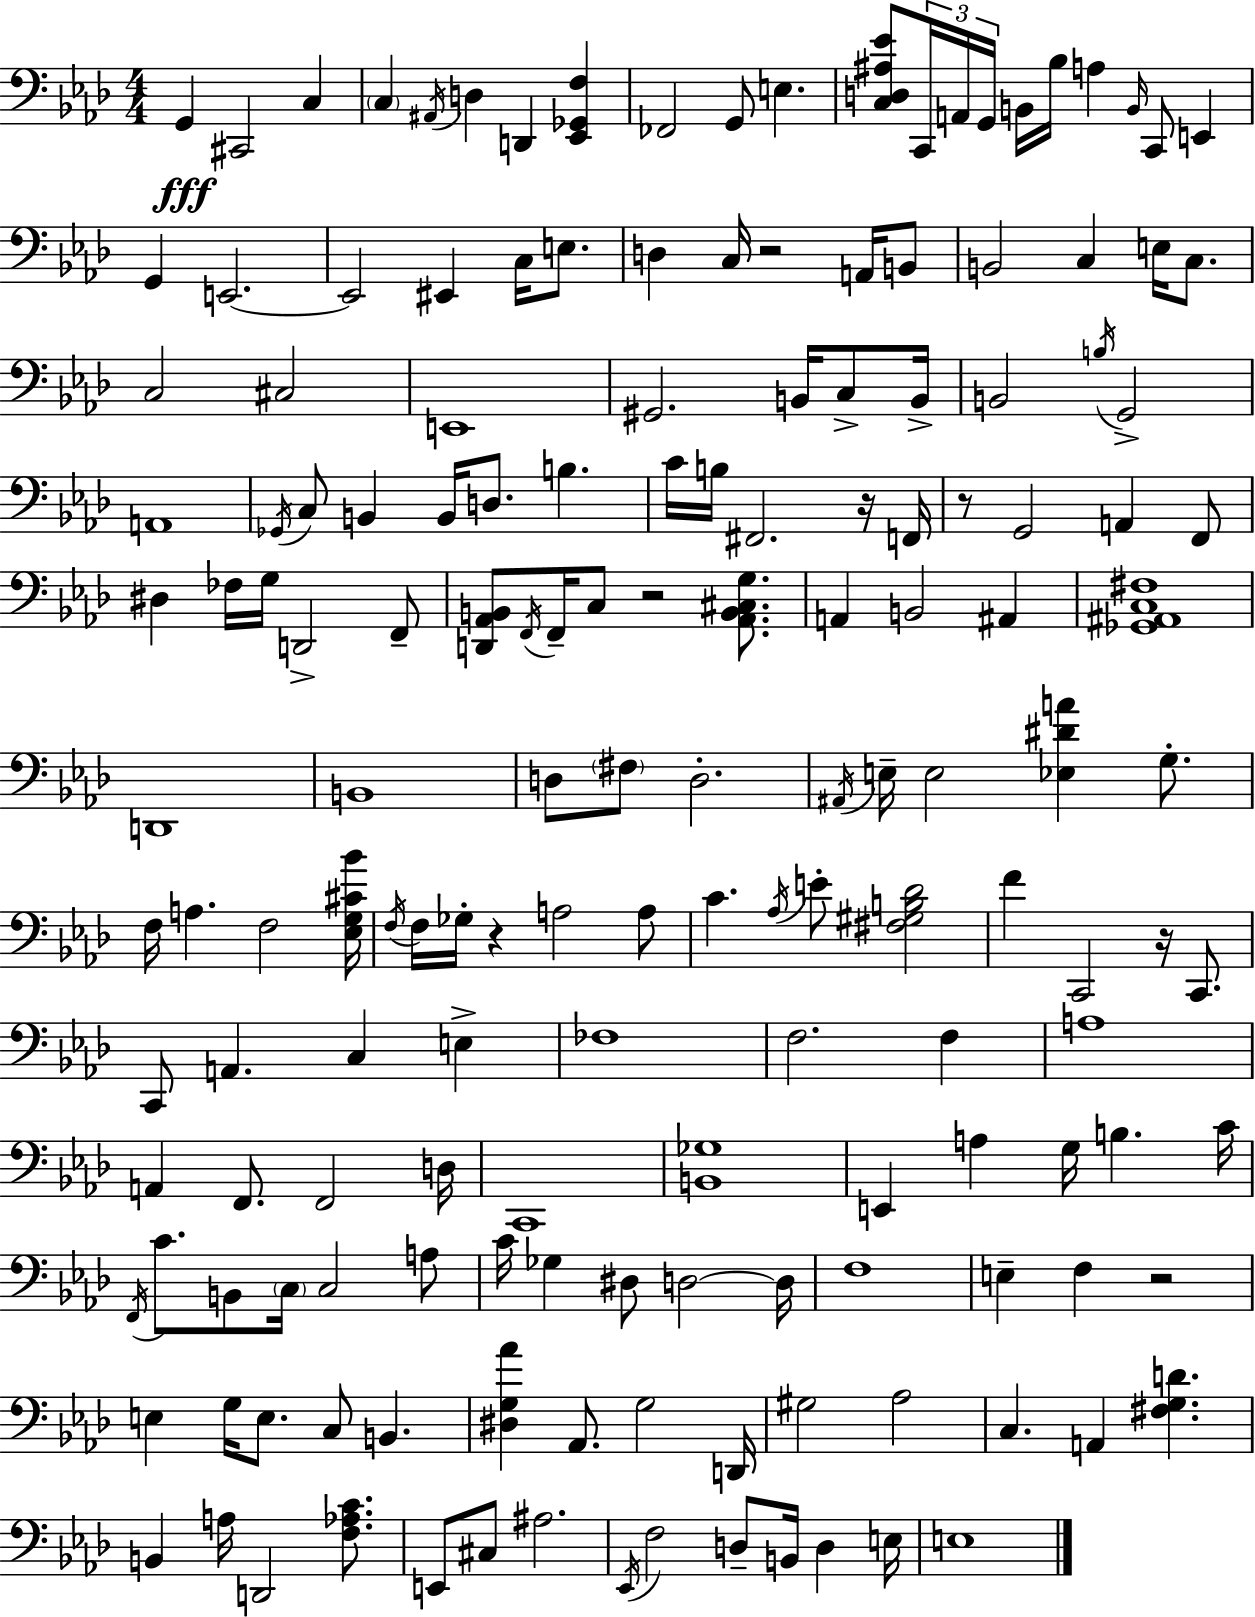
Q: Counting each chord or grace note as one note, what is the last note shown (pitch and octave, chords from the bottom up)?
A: E3